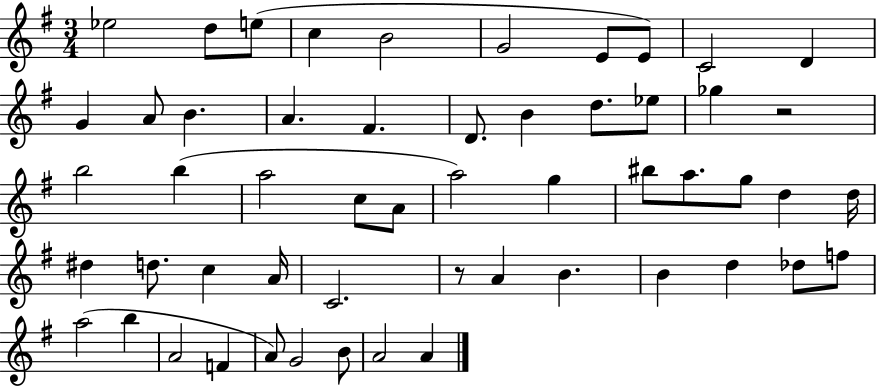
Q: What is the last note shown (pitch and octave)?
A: A4